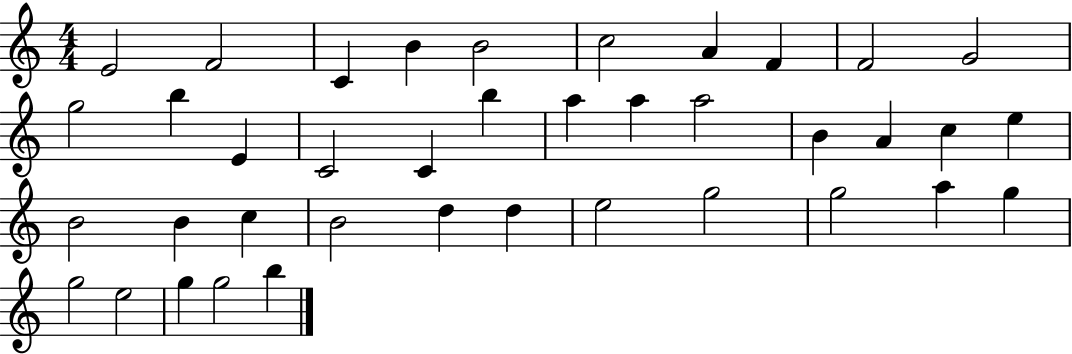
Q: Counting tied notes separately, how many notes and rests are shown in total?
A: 39